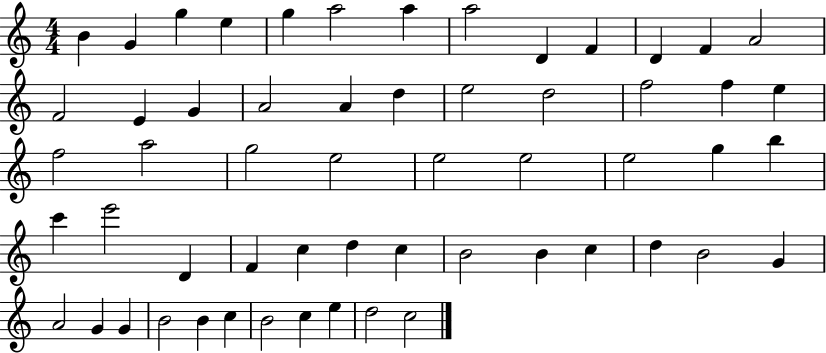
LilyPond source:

{
  \clef treble
  \numericTimeSignature
  \time 4/4
  \key c \major
  b'4 g'4 g''4 e''4 | g''4 a''2 a''4 | a''2 d'4 f'4 | d'4 f'4 a'2 | \break f'2 e'4 g'4 | a'2 a'4 d''4 | e''2 d''2 | f''2 f''4 e''4 | \break f''2 a''2 | g''2 e''2 | e''2 e''2 | e''2 g''4 b''4 | \break c'''4 e'''2 d'4 | f'4 c''4 d''4 c''4 | b'2 b'4 c''4 | d''4 b'2 g'4 | \break a'2 g'4 g'4 | b'2 b'4 c''4 | b'2 c''4 e''4 | d''2 c''2 | \break \bar "|."
}